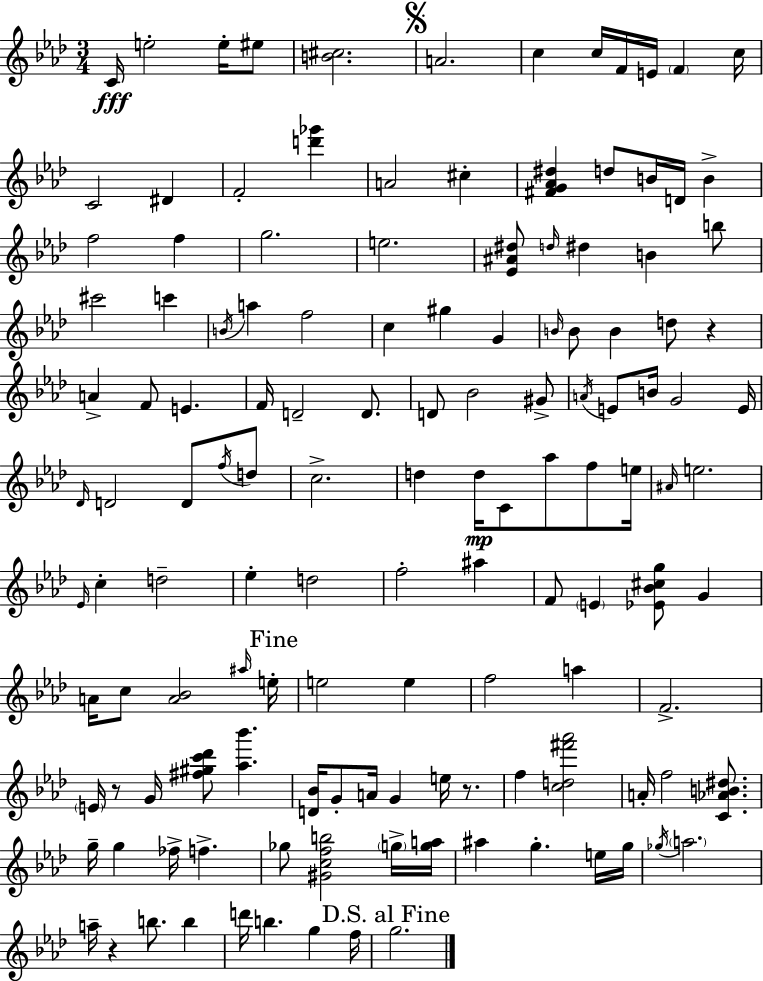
{
  \clef treble
  \numericTimeSignature
  \time 3/4
  \key aes \major
  c'16\fff e''2-. e''16-. eis''8 | <b' cis''>2. | \mark \markup { \musicglyph "scripts.segno" } a'2. | c''4 c''16 f'16 e'16 \parenthesize f'4 c''16 | \break c'2 dis'4 | f'2-. <d''' ges'''>4 | a'2 cis''4-. | <fis' g' aes' dis''>4 d''8 b'16 d'16 b'4-> | \break f''2 f''4 | g''2. | e''2. | <ees' ais' dis''>8 \grace { d''16 } dis''4 b'4 b''8 | \break cis'''2 c'''4 | \acciaccatura { b'16 } a''4 f''2 | c''4 gis''4 g'4 | \grace { b'16 } b'8 b'4 d''8 r4 | \break a'4-> f'8 e'4. | f'16 d'2-- d'8. | d'8 bes'2 gis'8-> | \acciaccatura { a'16 } e'8 b'16 g'2 e'16 | \break \grace { des'16 } d'2 d'8 \acciaccatura { f''16 } d''8 | c''2.-> | d''4 d''16\mp c'8 aes''8 f''8 e''16 | \grace { ais'16 } e''2. | \break \grace { ees'16 } c''4-. d''2-- | ees''4-. d''2 | f''2-. ais''4 | f'8 \parenthesize e'4 <ees' bes' cis'' g''>8 g'4 | \break a'16 c''8 <a' bes'>2 \grace { ais''16 } e''16-. | \once \override Score.RehearsalMark.break-visibility = #begin-of-line-invisible \once \override Score.RehearsalMark.self-alignment-X = #RIGHT \mark "Fine" e''2 e''4 | f''2 a''4 | f'2.-> | \break \parenthesize e'16 r8 g'16 <fis'' gis'' c''' des'''>8 <aes'' bes'''>4. | <d' bes'>16 g'8-. a'16 g'4 e''16 r8. | f''4 <c'' d'' fis''' aes'''>2 | a'16-. f''2 <c' aes' b' dis''>8. | \break g''16-- g''4 fes''16-> f''4.-> | ges''8 <gis' c'' f'' b''>2 \parenthesize g''16-> <g'' a''>16 | ais''4 g''4.-. e''16 g''16 | \acciaccatura { ges''16 } \parenthesize a''2. | \break a''16-- r4 b''8. b''4 | d'''16 b''4. g''4 f''16 | g''2. | \once \override Score.RehearsalMark.break-visibility = #begin-of-line-invisible \once \override Score.RehearsalMark.self-alignment-X = #RIGHT \mark "D.S. al Fine" \bar "|."
}